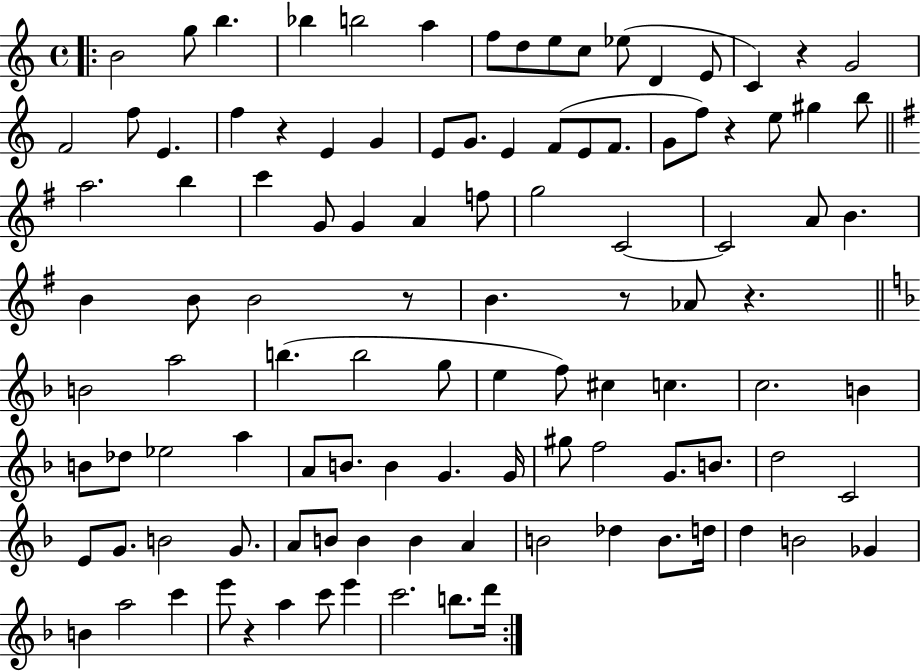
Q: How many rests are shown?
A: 7